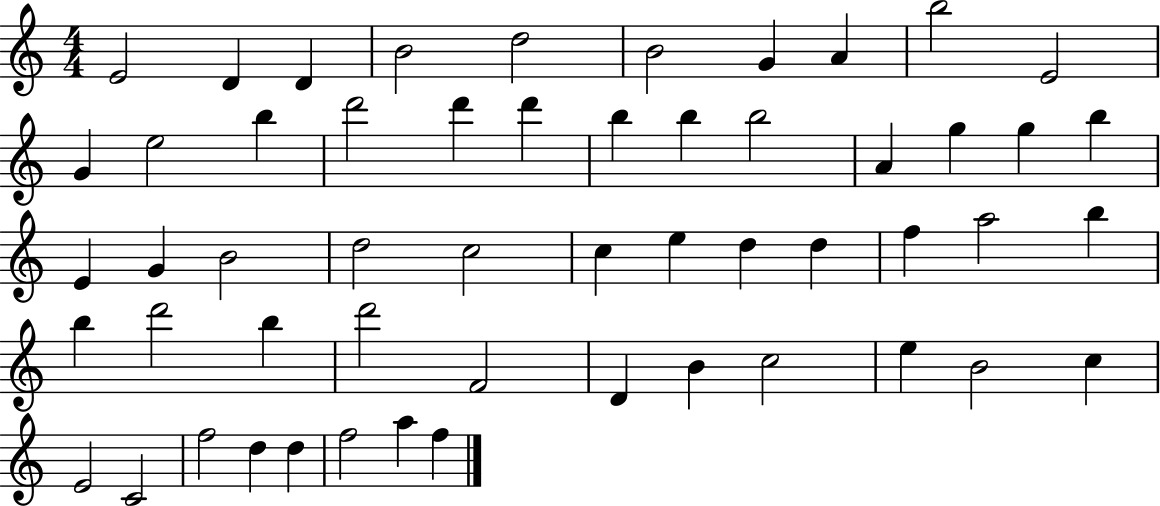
E4/h D4/q D4/q B4/h D5/h B4/h G4/q A4/q B5/h E4/h G4/q E5/h B5/q D6/h D6/q D6/q B5/q B5/q B5/h A4/q G5/q G5/q B5/q E4/q G4/q B4/h D5/h C5/h C5/q E5/q D5/q D5/q F5/q A5/h B5/q B5/q D6/h B5/q D6/h F4/h D4/q B4/q C5/h E5/q B4/h C5/q E4/h C4/h F5/h D5/q D5/q F5/h A5/q F5/q